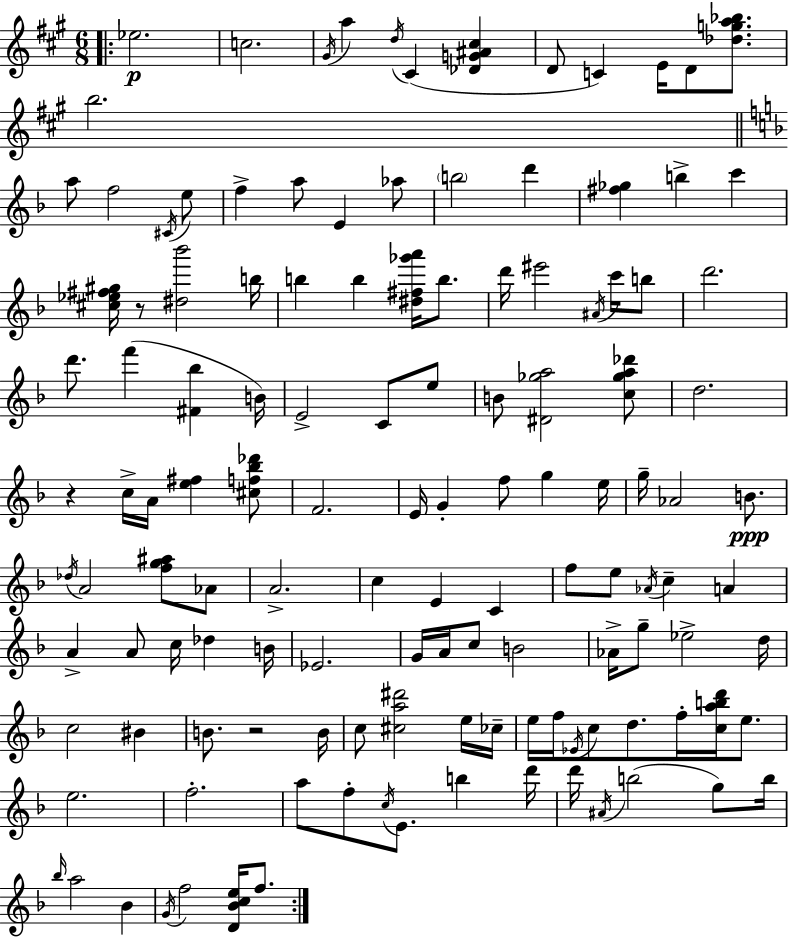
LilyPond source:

{
  \clef treble
  \numericTimeSignature
  \time 6/8
  \key a \major
  \repeat volta 2 { \bar ".|:" ees''2.\p | c''2. | \acciaccatura { gis'16 } a''4 \acciaccatura { d''16 } cis'4( <des' g' ais' cis''>4 | d'8 c'4) e'16 d'8 <des'' g'' a'' bes''>8. | \break b''2. | \bar "||" \break \key f \major a''8 f''2 \acciaccatura { cis'16 } e''8 | f''4-> a''8 e'4 aes''8 | \parenthesize b''2 d'''4 | <fis'' ges''>4 b''4-> c'''4 | \break <cis'' ees'' fis'' gis''>16 r8 <dis'' bes'''>2 b''16 | b''4 b''4 <dis'' fis'' ges''' a'''>16 b''8. | d'''16 eis'''2 \acciaccatura { ais'16 } c'''16 b''8 | d'''2. | \break d'''8. f'''4( <fis' bes''>4 b'16) | e'2-> c'8 e''8 | b'8 <dis' ges'' a''>2 <c'' ges'' a'' des'''>8 | d''2. | \break r4 c''16-> a'16 <e'' fis''>4 <cis'' f'' bes'' des'''>8 | f'2. | e'16 g'4-. f''8 g''4 e''16 | g''16-- aes'2 b'8.\ppp | \break \acciaccatura { des''16 } a'2 <f'' g'' ais''>8 aes'8 | a'2.-> | c''4 e'4 c'4 | f''8 e''8 \acciaccatura { aes'16 } c''4-- a'4 | \break a'4-> a'8 c''16 des''4 b'16 | ees'2. | g'16 a'16 c''8 b'2 | aes'16-> g''8-- ees''2-> d''16 | \break c''2 bis'4 | b'8. r2 b'16 | c''8 <cis'' a'' dis'''>2 e''16 ces''16-- | e''16 f''16 \acciaccatura { ees'16 } c''8 d''8. f''16-. <c'' a'' b'' d'''>16 e''8. | \break e''2. | f''2.-. | a''8 f''8-. \acciaccatura { c''16 } e'8. b''4 d'''16 | d'''16 \acciaccatura { ais'16 }( b''2 g''8) b''16 | \break \grace { bes''16 } a''2 bes'4 | \acciaccatura { g'16 } f''2 <d' bes' c'' e''>16 f''8. | }
}